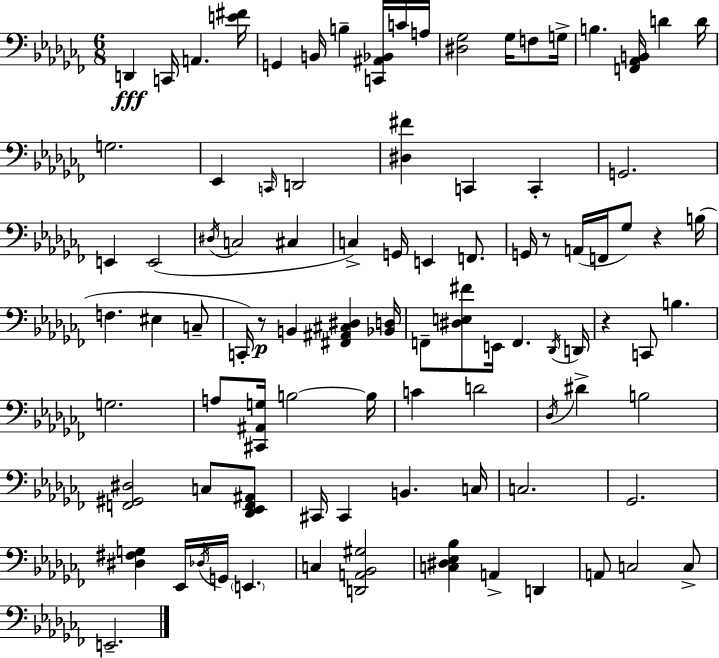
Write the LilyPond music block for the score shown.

{
  \clef bass
  \numericTimeSignature
  \time 6/8
  \key aes \minor
  d,4\fff c,16 a,4. <e' fis'>16 | g,4 b,16 b4-- <c, ais, bes,>16 c'16 a16 | <dis ges>2 ges16 f8 g16-> | b4. <f, aes, b,>16 d'4 d'16 | \break g2. | ees,4 \grace { c,16 } d,2 | <dis fis'>4 c,4 c,4-. | g,2. | \break e,4 e,2( | \acciaccatura { dis16 } c2 cis4 | c4->) g,16 e,4 f,8. | g,16 r8 a,16( f,16 ges8) r4 b16( | \break f4. eis4 c8-- | c,16-.) r8\p b,4 <fis, ais, cis dis>4 <bes, d>16 | f,8-- <dis e fis'>8 e,16 f,4. \acciaccatura { des,16 } d,16 | r4 c,8 b4. | \break g2. | a8 <cis, ais, g>16 b2~ b16 | c'4 d'2 | \acciaccatura { des16 } dis'4-> b2 | \break <f, gis, dis>2 c8 <des, ees, f, ais,>8 | cis,16 cis,4 b,4. c16 | c2. | ges,2. | \break <dis fis g>4 ees,16 \acciaccatura { des16 } g,16 \parenthesize e,4. | c4 <d, a, bes, gis>2 | <c dis ees bes>4 a,4-> d,4 | a,8 c2 c8-> | \break e,2.-- | \bar "|."
}